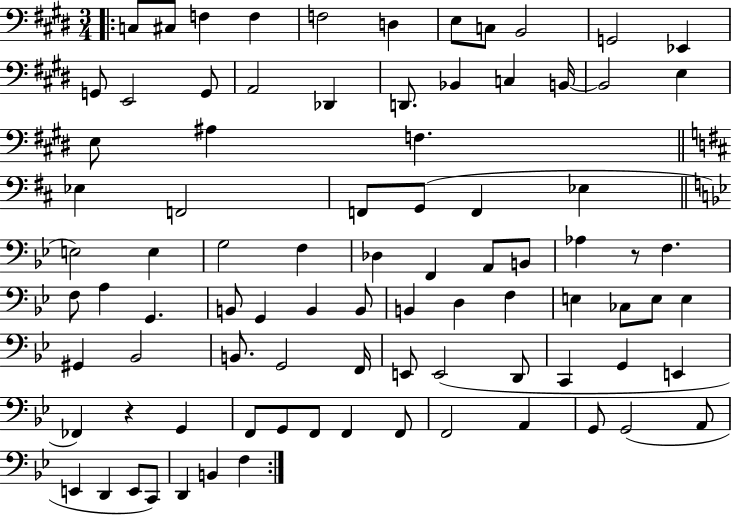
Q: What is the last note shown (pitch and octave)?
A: F3